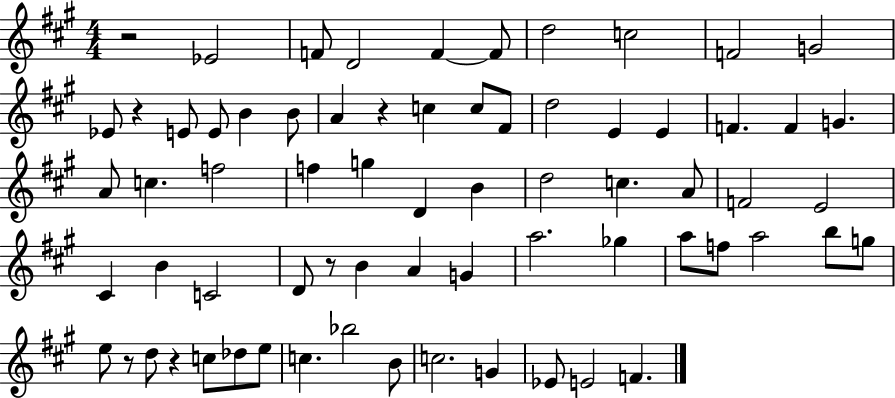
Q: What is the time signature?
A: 4/4